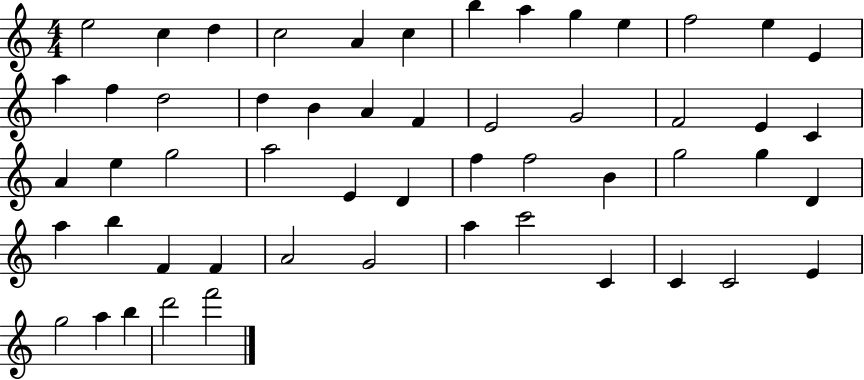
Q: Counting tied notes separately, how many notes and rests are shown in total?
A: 54